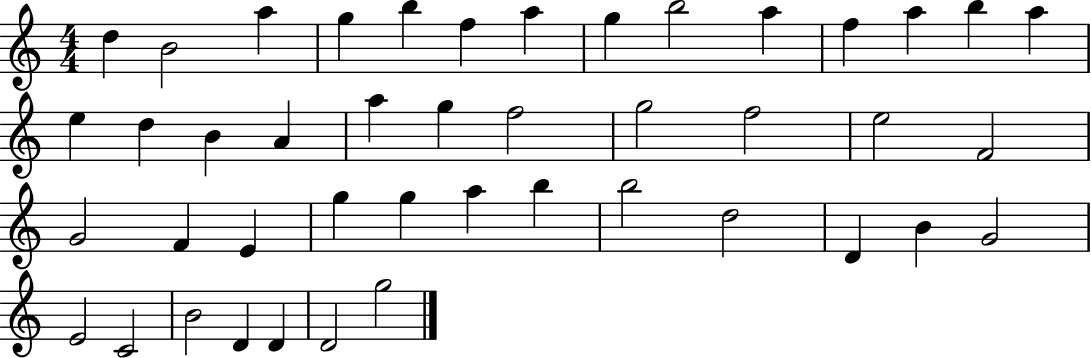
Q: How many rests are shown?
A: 0